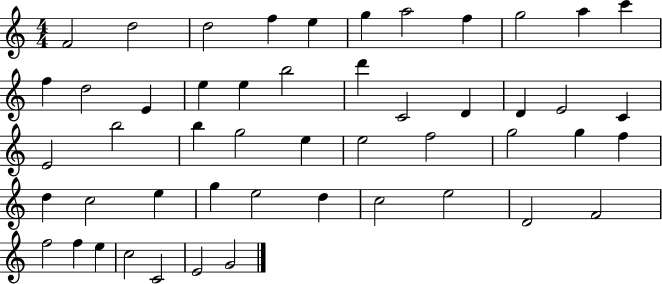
X:1
T:
M:4/4
L:1/8
K:C
F4 d4 | d4 f2 e2 | g2 a4 f2 | g4 a2 c'2 |
f2 d4 E2 | e2 e2 b4 | d'2 C4 D2 | D2 E4 C2 |
E4 b4 | b2 g4 e2 | e4 f4 | g4 g2 f2 |
d2 c4 e2 | g2 e4 d2 | c4 e4 | D4 F4 |
f4 f2 e2 | c4 C4 | E4 G4 |]